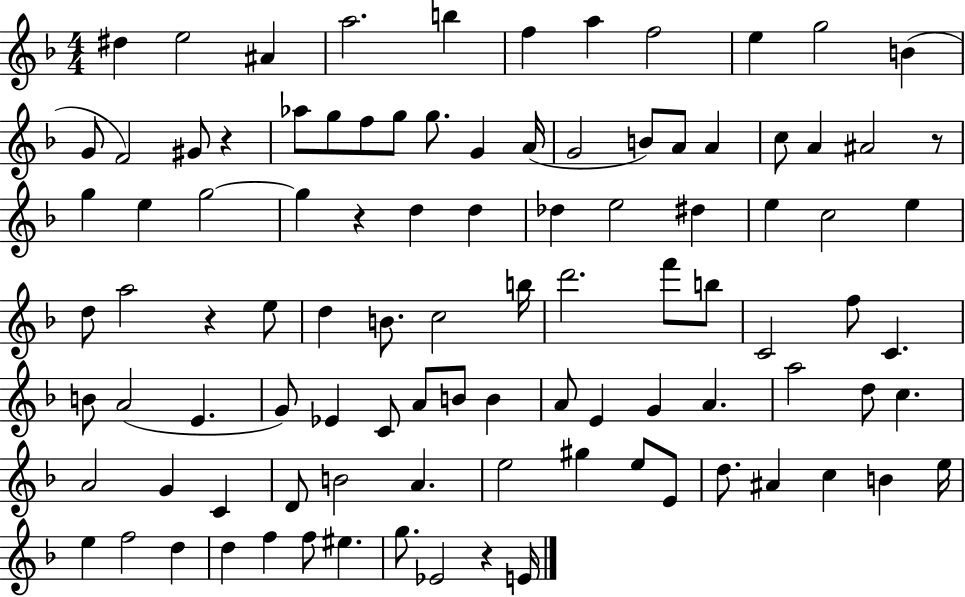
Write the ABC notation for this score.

X:1
T:
M:4/4
L:1/8
K:F
^d2 e4 ^A2 | a6 =b2 | f2 a2 f4 | e2 g4 (=B2 |
G F4) ^G z2 | _a g f g g3/2 G2 (=A/2 | G4 =B) A A2 | c A2 ^A4 z |
g2 e2 g4- | g2 z2 d2 d2 | _d2 e4 ^d2 | e2 c4 e2 |
d a4 z2 e | d2 =B3/2 c4 =b/2 | d'6 f' =b | C4 f C3 |
=B (A4 E3 | G) _E2 C A =B =B2 | A E2 G2 A3 | a4 d c3 |
A4 G2 C2 | D =B4 A3 | e4 ^g2 e E | d3/2 ^A2 c2 =B2 e/2 |
e2 f4 d2 | d2 f2 f ^e3 | g3/2 _E4 z2 =E/2 |]